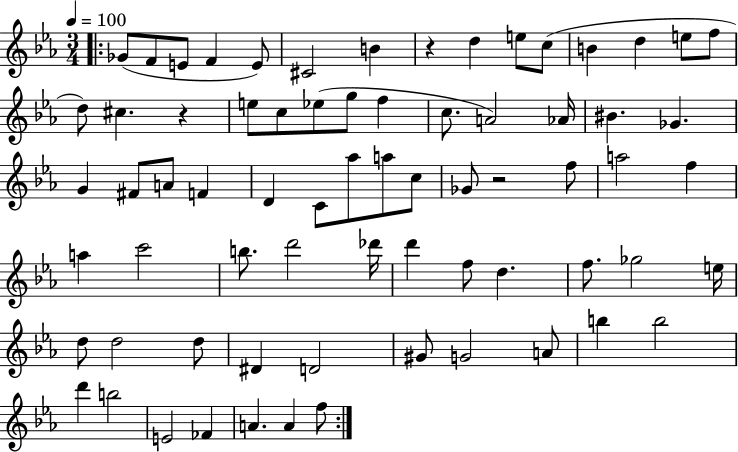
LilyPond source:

{
  \clef treble
  \numericTimeSignature
  \time 3/4
  \key ees \major
  \tempo 4 = 100
  \repeat volta 2 { \bar ".|:" ges'8( f'8 e'8 f'4 e'8) | cis'2 b'4 | r4 d''4 e''8 c''8( | b'4 d''4 e''8 f''8 | \break d''8) cis''4. r4 | e''8 c''8 ees''8( g''8 f''4 | c''8. a'2) aes'16 | bis'4. ges'4. | \break g'4 fis'8 a'8 f'4 | d'4 c'8 aes''8 a''8 c''8 | ges'8 r2 f''8 | a''2 f''4 | \break a''4 c'''2 | b''8. d'''2 des'''16 | d'''4 f''8 d''4. | f''8. ges''2 e''16 | \break d''8 d''2 d''8 | dis'4 d'2 | gis'8 g'2 a'8 | b''4 b''2 | \break d'''4 b''2 | e'2 fes'4 | a'4. a'4 f''8 | }
}